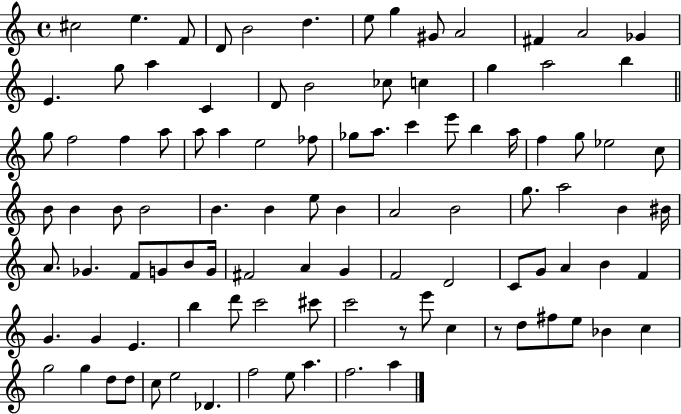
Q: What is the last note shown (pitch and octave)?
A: A5